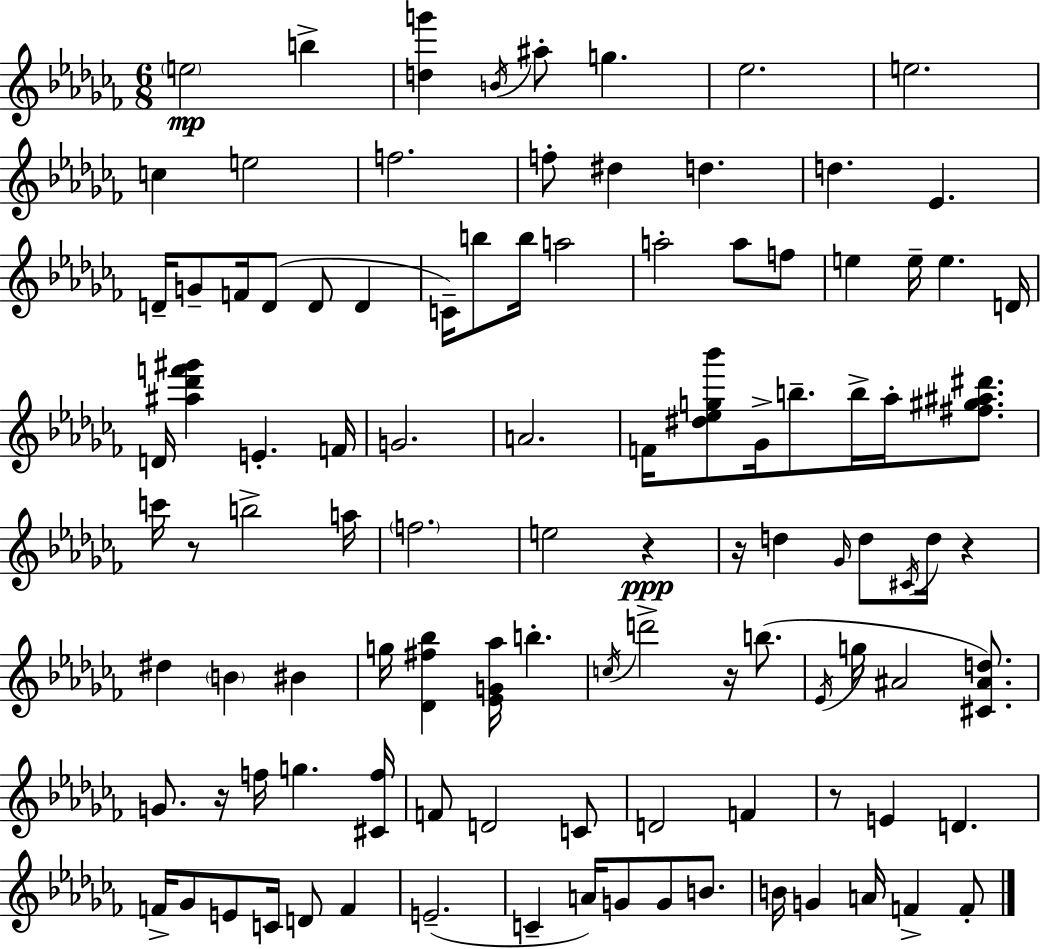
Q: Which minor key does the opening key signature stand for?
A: Ab minor